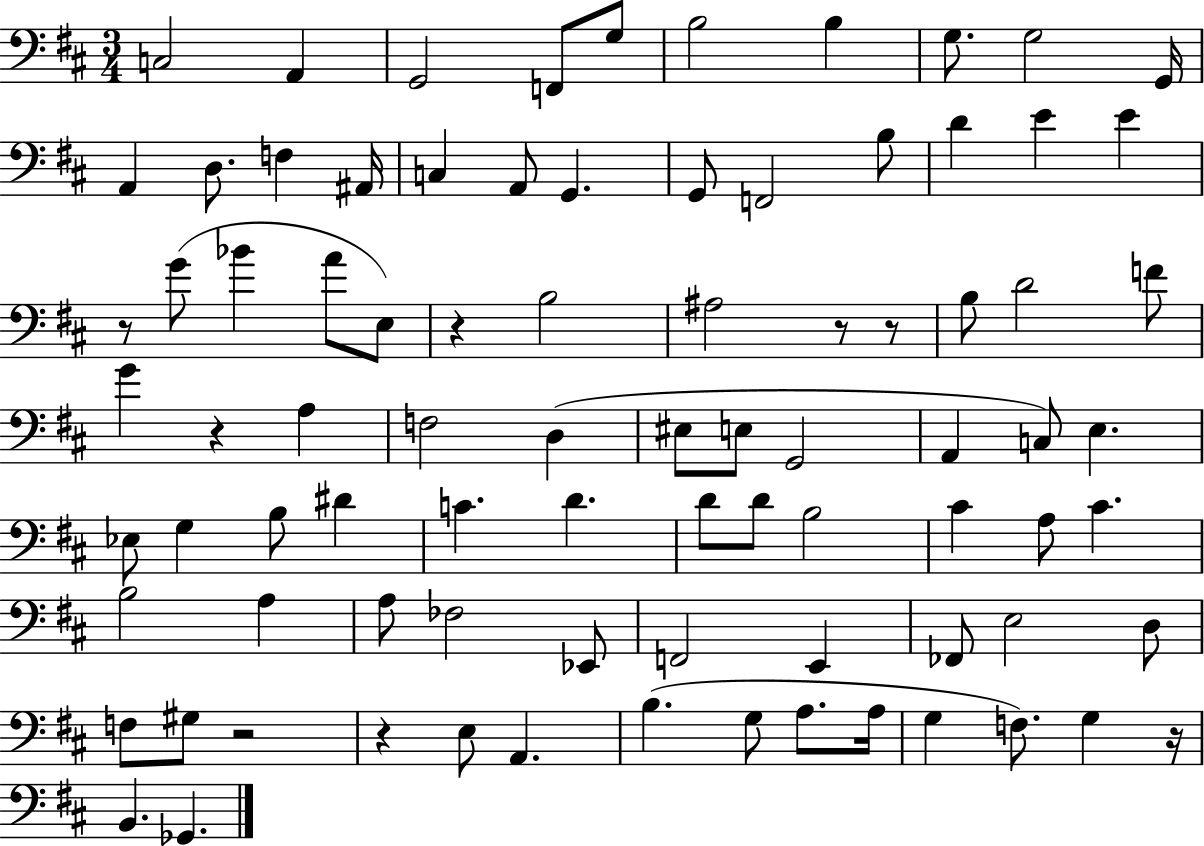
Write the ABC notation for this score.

X:1
T:
M:3/4
L:1/8
K:D clef=bass
=C,4 A,,2 | G,,4 =F,, G, | B,4 B,2 | G,3/2 G,4 G,,/2 |
A,,2 D,3/2 =F,2 ^A,,/2 | =C,2 A,, G,,3 | G,, =F,,4 B, | D2 E2 E2 |
z (G _B2 A E,) | z2 B,4 | ^A,4 z z | B, D4 =F |
G2 z2 A,2 | =F,4 (D,2 | ^E, =E, G,,4 | A,,2 =C,) E,3 |
_E, G,2 B, ^D2 | =C3 D3 | D D B,4 | C2 A, C3 |
B,4 A,2 | A, _F,4 _E,, | =F,,4 E,,2 | _F,, E,4 D, |
=F, ^G, z4 | z2 E, A,,3 | (B,3 G, A,3/2 A,/2 | G,2 =F,3/2) G,2 z/2 |
B,,3 _G,,3 |]